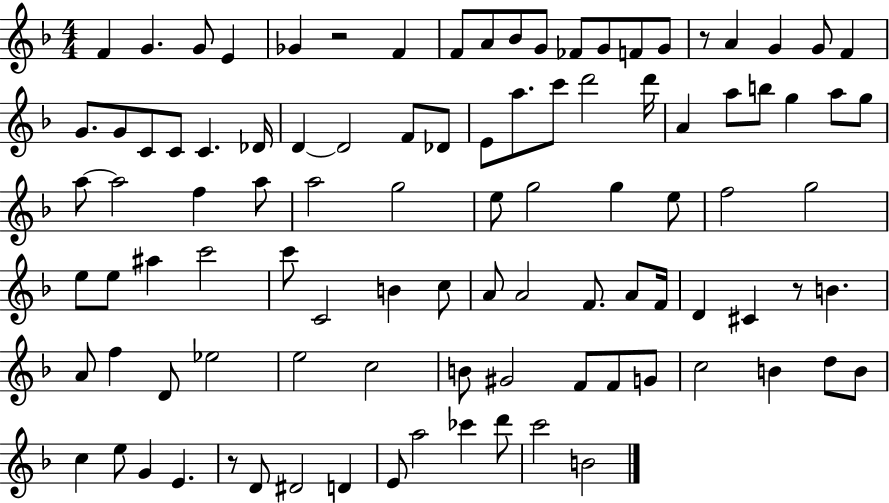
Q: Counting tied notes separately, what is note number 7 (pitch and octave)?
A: F4